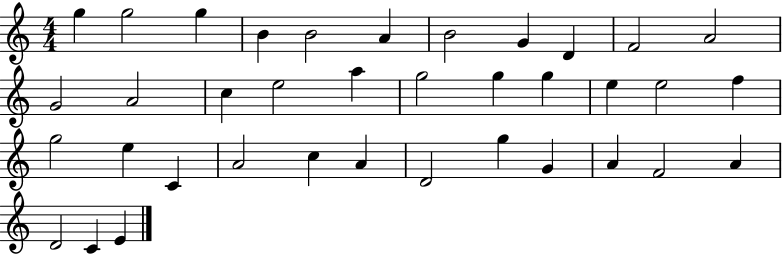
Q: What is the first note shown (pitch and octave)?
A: G5